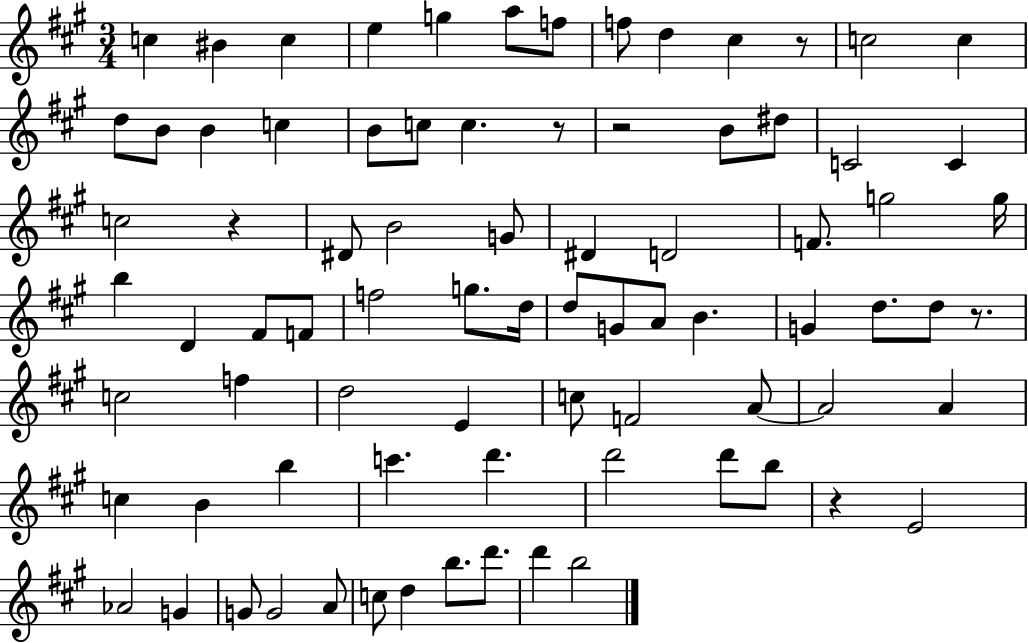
{
  \clef treble
  \numericTimeSignature
  \time 3/4
  \key a \major
  c''4 bis'4 c''4 | e''4 g''4 a''8 f''8 | f''8 d''4 cis''4 r8 | c''2 c''4 | \break d''8 b'8 b'4 c''4 | b'8 c''8 c''4. r8 | r2 b'8 dis''8 | c'2 c'4 | \break c''2 r4 | dis'8 b'2 g'8 | dis'4 d'2 | f'8. g''2 g''16 | \break b''4 d'4 fis'8 f'8 | f''2 g''8. d''16 | d''8 g'8 a'8 b'4. | g'4 d''8. d''8 r8. | \break c''2 f''4 | d''2 e'4 | c''8 f'2 a'8~ | a'2 a'4 | \break c''4 b'4 b''4 | c'''4. d'''4. | d'''2 d'''8 b''8 | r4 e'2 | \break aes'2 g'4 | g'8 g'2 a'8 | c''8 d''4 b''8. d'''8. | d'''4 b''2 | \break \bar "|."
}